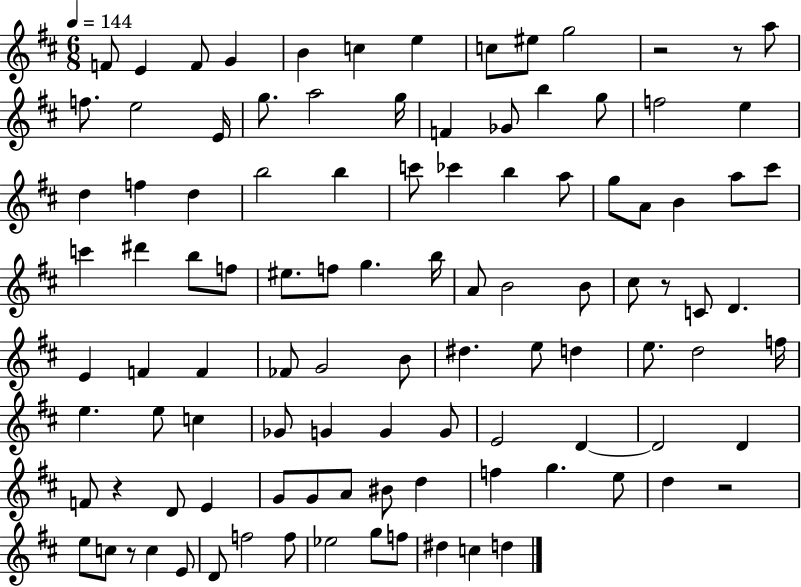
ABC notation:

X:1
T:
M:6/8
L:1/8
Q:1/4=144
K:D
=F E2 =F G2 | B2 =c2 e2 | =c ^e g4 | z4 z a |
=f3/2 e4 E/2 | g3/2 a4 g/2 | =F2 _G b2 =g | =f4 e2 |
d2 =f2 d2 | b4 b2 | =c' _c'2 b2 a | g A B2 a c' |
=c'2 ^d'2 b =f | ^e3/2 =f g3 b/2 | A B4 B | c z =C D3 |
E2 =F2 =F2 | _F G4 B | ^d3 e =d2 | e3/2 d4 =f/2 |
e3 e =c2 | _G =G2 =G2 =G | E4 D2- | D4 D2 |
=F z2 D E2 | G G A ^B d2 | =f2 g3 e | d2 z4 |
e =c z =c2 E | D =f4 =f | _e4 g =f | ^d2 =c2 =d2 |]